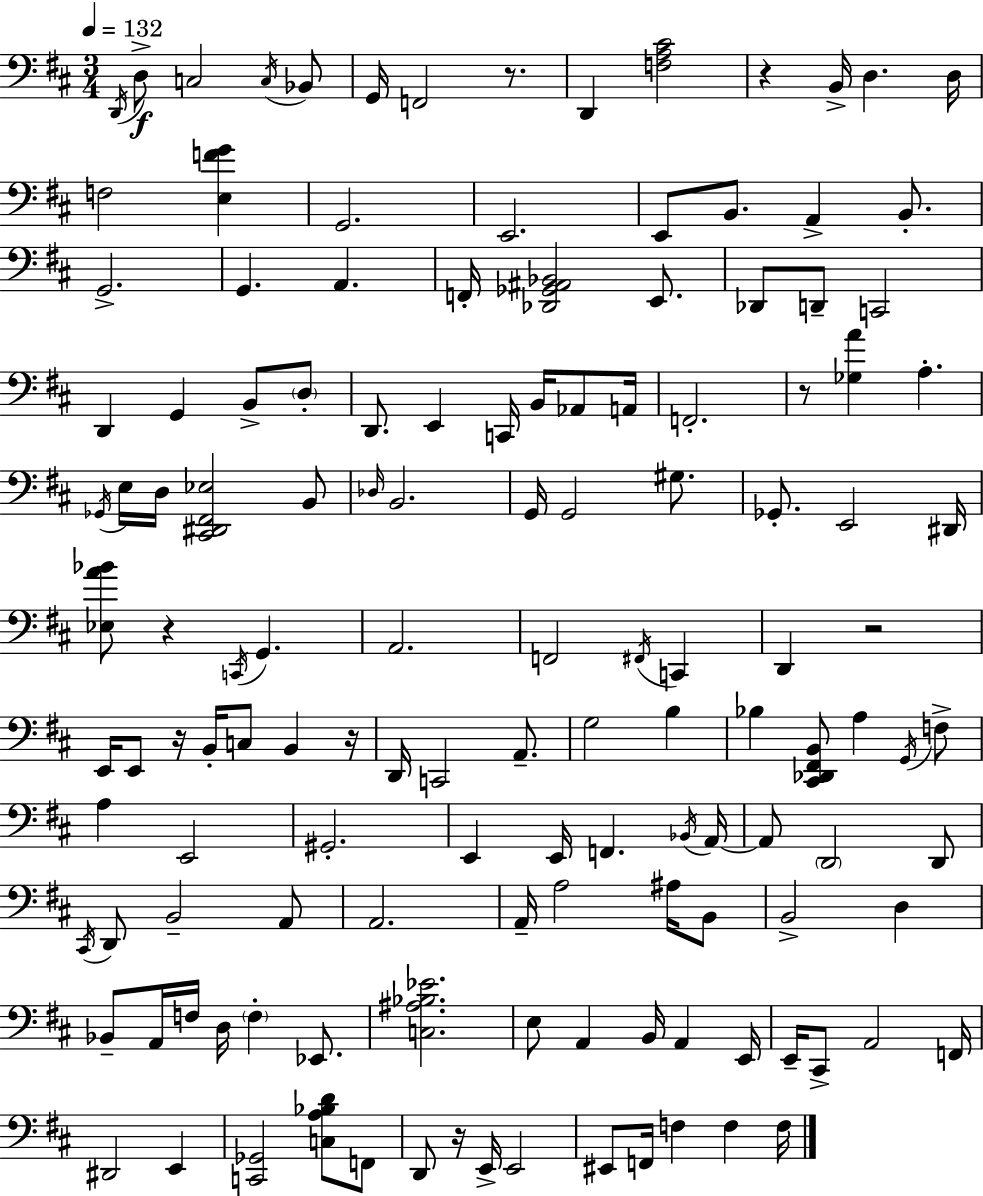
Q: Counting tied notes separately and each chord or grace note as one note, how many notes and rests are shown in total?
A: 137